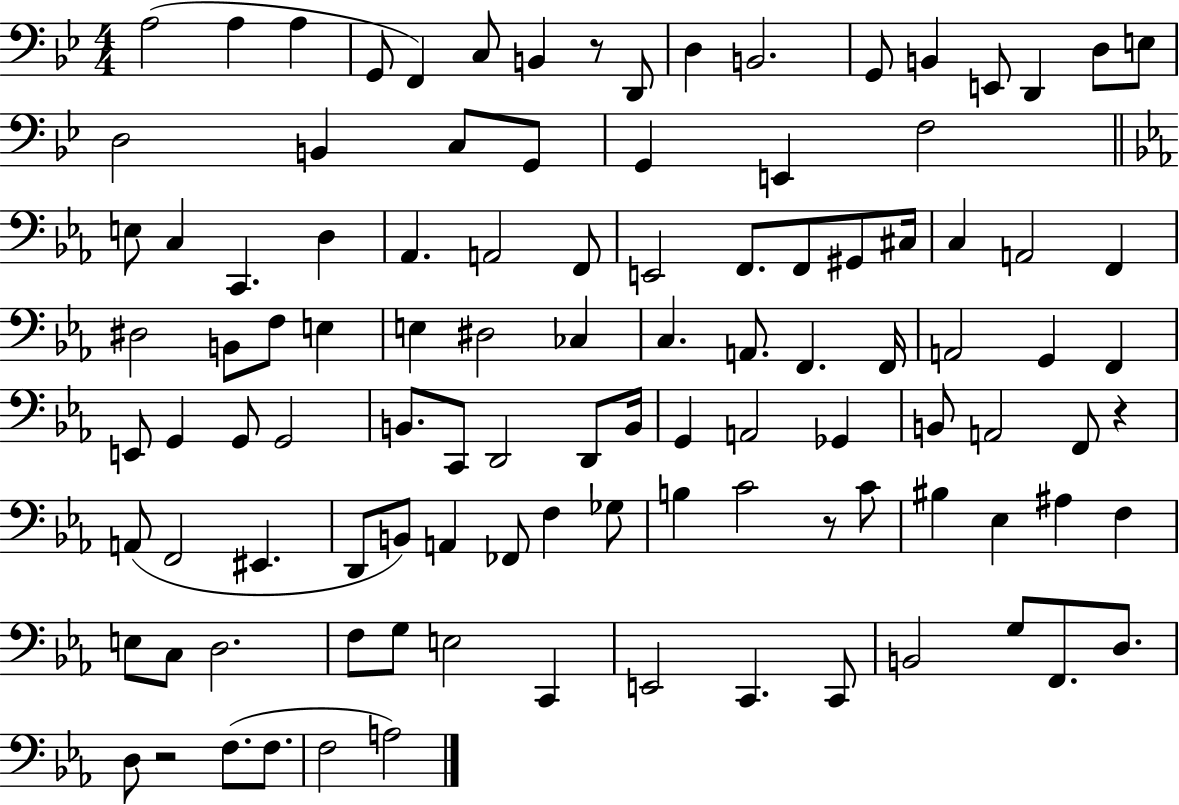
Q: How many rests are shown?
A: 4